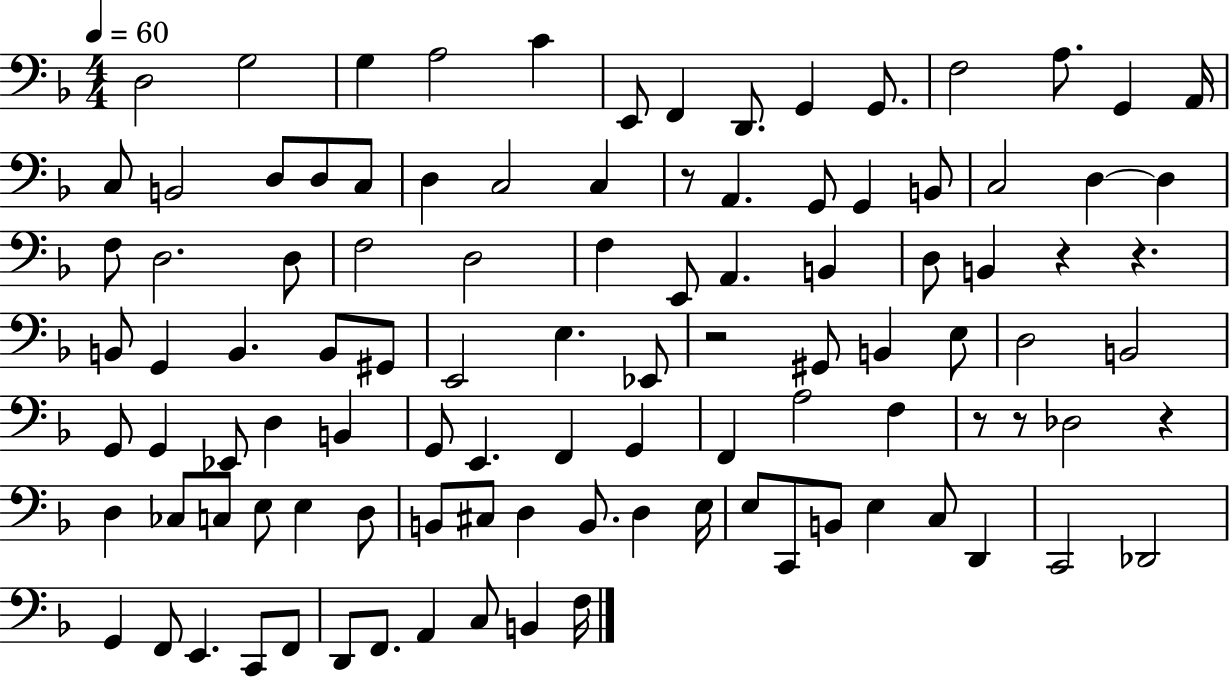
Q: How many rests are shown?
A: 7